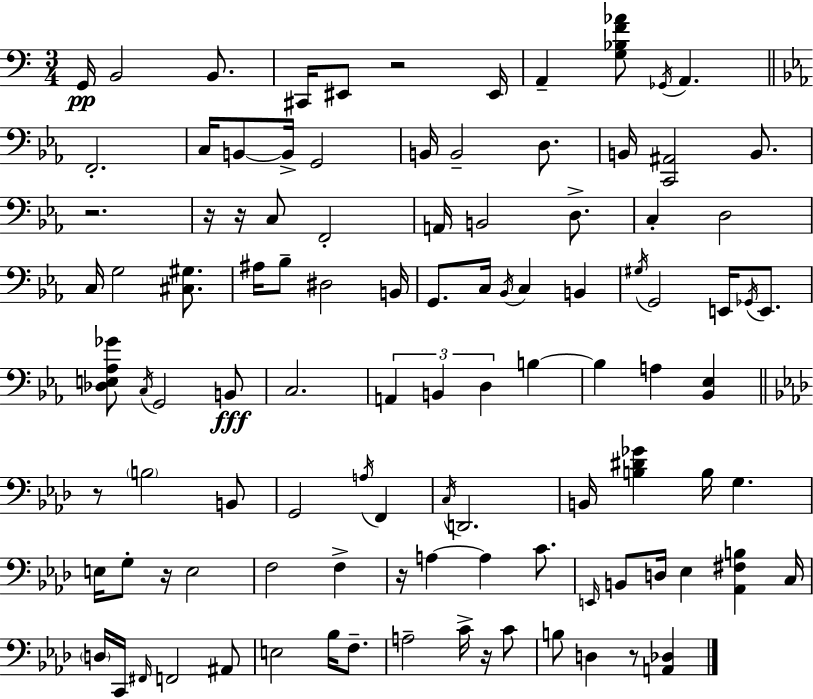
{
  \clef bass
  \numericTimeSignature
  \time 3/4
  \key c \major
  g,16\pp b,2 b,8. | cis,16 eis,8 r2 eis,16 | a,4-- <g bes f' aes'>8 \acciaccatura { ges,16 } a,4. | \bar "||" \break \key ees \major f,2.-. | c16 b,8~ b,16-> g,2 | b,16 b,2-- d8. | b,16 <c, ais,>2 b,8. | \break r2. | r16 r16 c8 f,2-. | a,16 b,2 d8.-> | c4-. d2 | \break c16 g2 <cis gis>8. | ais16 bes8-- dis2 b,16 | g,8. c16 \acciaccatura { bes,16 } c4 b,4 | \acciaccatura { gis16 } g,2 e,16 \acciaccatura { ges,16 } e,8. | \break <des e aes ges'>8 \acciaccatura { c16 } g,2 b,8\fff | c2. | \tuplet 3/2 { a,4 b,4 d4 } b4~ | b4 a4 <bes, ees>4 | \break \bar "||" \break \key aes \major r8 \parenthesize b2 b,8 | g,2 \acciaccatura { a16 } f,4 | \acciaccatura { c16 } d,2. | b,16 <b dis' ges'>4 b16 g4. | \break e16 g8-. r16 e2 | f2 f4-> | r16 a4~ a4 c'8. | \grace { e,16 } b,8 d16 ees4 <aes, fis b>4 c16 | \break \parenthesize d16 c,16 \grace { fis,16 } f,2 ais,8 | e2 bes16 f8.-- | a2-- c'16-> r16 c'8 | b8 d4 r8 <a, des>4 | \break \bar "|."
}